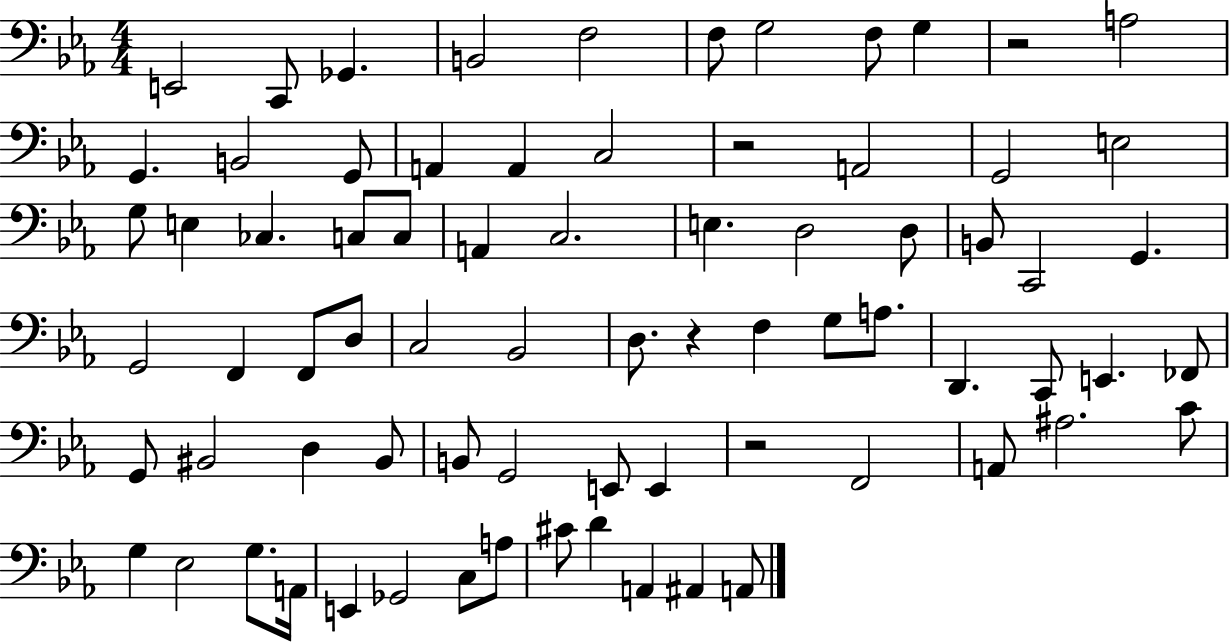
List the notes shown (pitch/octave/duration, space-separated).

E2/h C2/e Gb2/q. B2/h F3/h F3/e G3/h F3/e G3/q R/h A3/h G2/q. B2/h G2/e A2/q A2/q C3/h R/h A2/h G2/h E3/h G3/e E3/q Cb3/q. C3/e C3/e A2/q C3/h. E3/q. D3/h D3/e B2/e C2/h G2/q. G2/h F2/q F2/e D3/e C3/h Bb2/h D3/e. R/q F3/q G3/e A3/e. D2/q. C2/e E2/q. Fb2/e G2/e B#2/h D3/q B#2/e B2/e G2/h E2/e E2/q R/h F2/h A2/e A#3/h. C4/e G3/q Eb3/h G3/e. A2/s E2/q Gb2/h C3/e A3/e C#4/e D4/q A2/q A#2/q A2/e